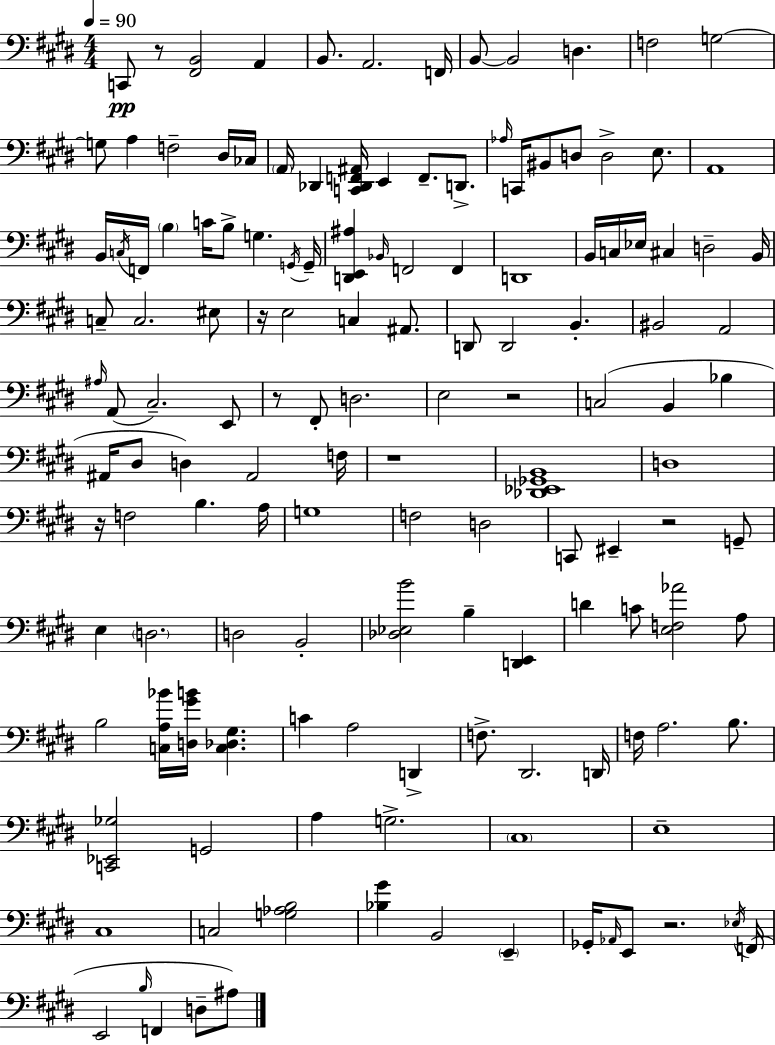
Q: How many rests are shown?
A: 8